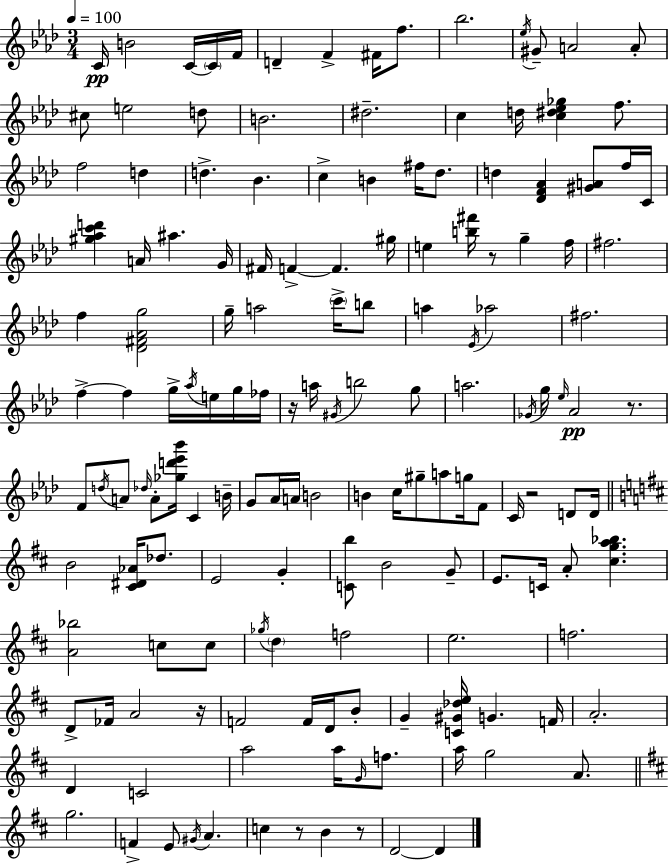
C4/s B4/h C4/s C4/s F4/s D4/q F4/q F#4/s F5/e. Bb5/h. {Eb5/s} G#4/e A4/h A4/e C#5/e E5/h D5/e B4/h. D#5/h. C5/q D5/s [C5,D#5,Eb5,Gb5]/q F5/e. F5/h D5/q D5/q. Bb4/q. C5/q B4/q F#5/s Db5/e. D5/q [Db4,F4,Ab4]/q [G#4,A4]/e F5/s C4/s [G#5,Ab5,C6,D6]/q A4/s A#5/q. G4/s F#4/s F4/q F4/q. G#5/s E5/q [B5,F#6]/s R/e G5/q F5/s F#5/h. F5/q [Db4,F#4,Ab4,G5]/h G5/s A5/h C6/s B5/e A5/q {Eb4/s} Ab5/h F#5/h. F5/q F5/q G5/s {Ab5/s} E5/s G5/s Fb5/s R/s A5/s {G#4/s} B5/h G5/e A5/h. {Gb4/s} G5/s {Eb5/s} Ab4/h R/e. F4/e {D5/s} A4/e {Db5/s} A4/e [Gb5,D6,Eb6,Bb6]/s C4/q B4/s G4/e Ab4/s A4/s B4/h B4/q C5/s G#5/e A5/e G5/s F4/e C4/s R/h D4/e D4/s B4/h [C#4,D#4,Ab4]/s Db5/e. E4/h G4/q [C4,B5]/e B4/h G4/e E4/e. C4/s A4/e [C#5,G5,A5,Bb5]/q. [A4,Bb5]/h C5/e C5/e {Gb5/s} D5/q F5/h E5/h. F5/h. D4/e Fb4/s A4/h R/s F4/h F4/s D4/s B4/e G4/q [C4,G#4,Db5,E5]/s G4/q. F4/s A4/h. D4/q C4/h A5/h A5/s {G4/s} F5/e. A5/s G5/h A4/e. G5/h. F4/q E4/e {G#4/s} A4/q. C5/q R/e B4/q R/e D4/h D4/q